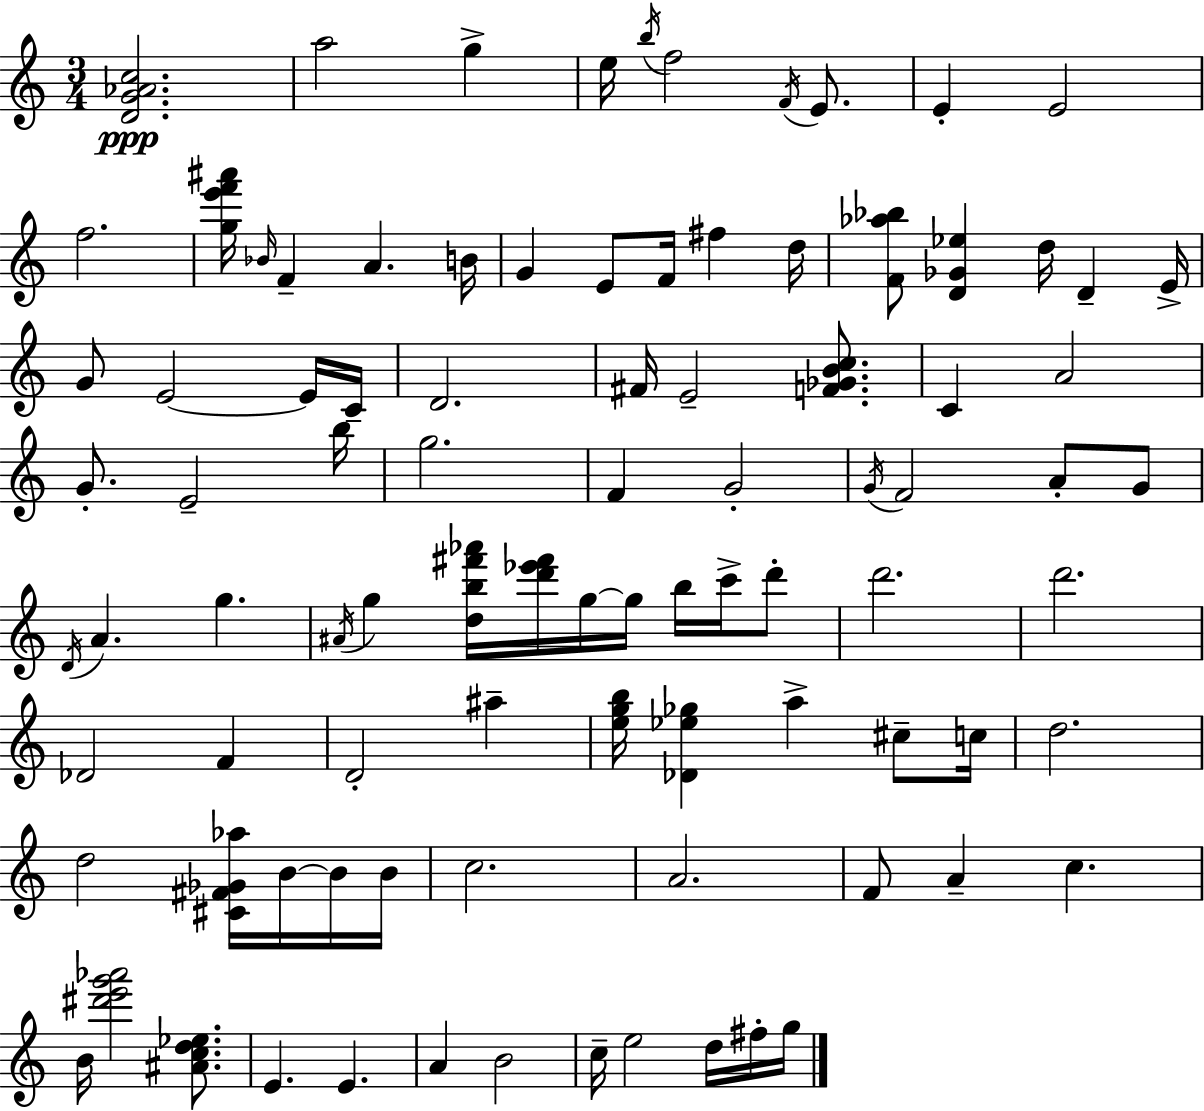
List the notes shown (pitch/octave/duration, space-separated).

[D4,G4,Ab4,C5]/h. A5/h G5/q E5/s {B5/s} F5/h {F4/s} E4/e. E4/q E4/h F5/h. [G5,E6,F6,A#6]/s {Bb4/s} F4/q A4/q. B4/s G4/q E4/e F4/s F#5/q D5/s [F4,Ab5,Bb5]/e [D4,Gb4,Eb5]/q D5/s D4/q E4/s G4/e E4/h E4/s C4/s D4/h. F#4/s E4/h [F4,Gb4,B4,C5]/e. C4/q A4/h G4/e. E4/h B5/s G5/h. F4/q G4/h {G4/s} F4/h A4/e G4/e {D4/s} A4/q. G5/q. {A#4/s} G5/q [D5,B5,F#6,Ab6]/s [D6,Eb6,F#6]/s G5/s G5/s B5/s C6/s D6/e D6/h. D6/h. Db4/h F4/q D4/h A#5/q [E5,G5,B5]/s [Db4,Eb5,Gb5]/q A5/q C#5/e C5/s D5/h. D5/h [C#4,F#4,Gb4,Ab5]/s B4/s B4/s B4/s C5/h. A4/h. F4/e A4/q C5/q. B4/s [D#6,E6,G6,Ab6]/h [A#4,C5,D5,Eb5]/e. E4/q. E4/q. A4/q B4/h C5/s E5/h D5/s F#5/s G5/s